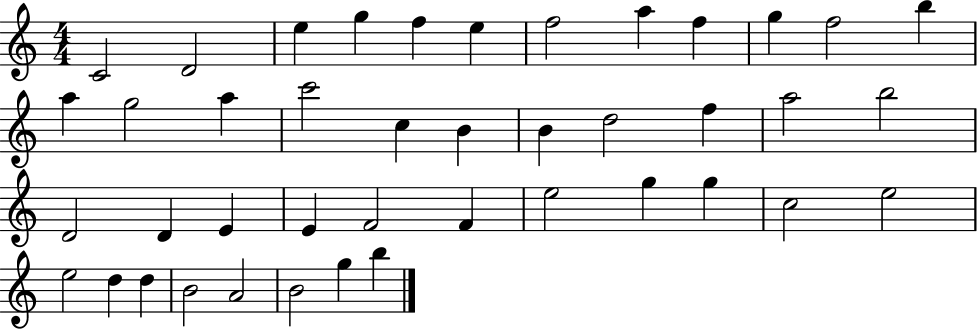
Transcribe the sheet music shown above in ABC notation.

X:1
T:
M:4/4
L:1/8
K:C
C4 D4 | e2 g2 f2 e2 | f4 a2 f2 | g2 f4 b2 |
a2 g4 a2 | c'4 c2 B2 | B2 d4 f2 | a4 b4 |
D4 D2 E2 | E2 F4 F2 | e4 g2 g2 | c4 e4 |
e4 d2 d2 | B4 A4 | B4 g2 b2 |]